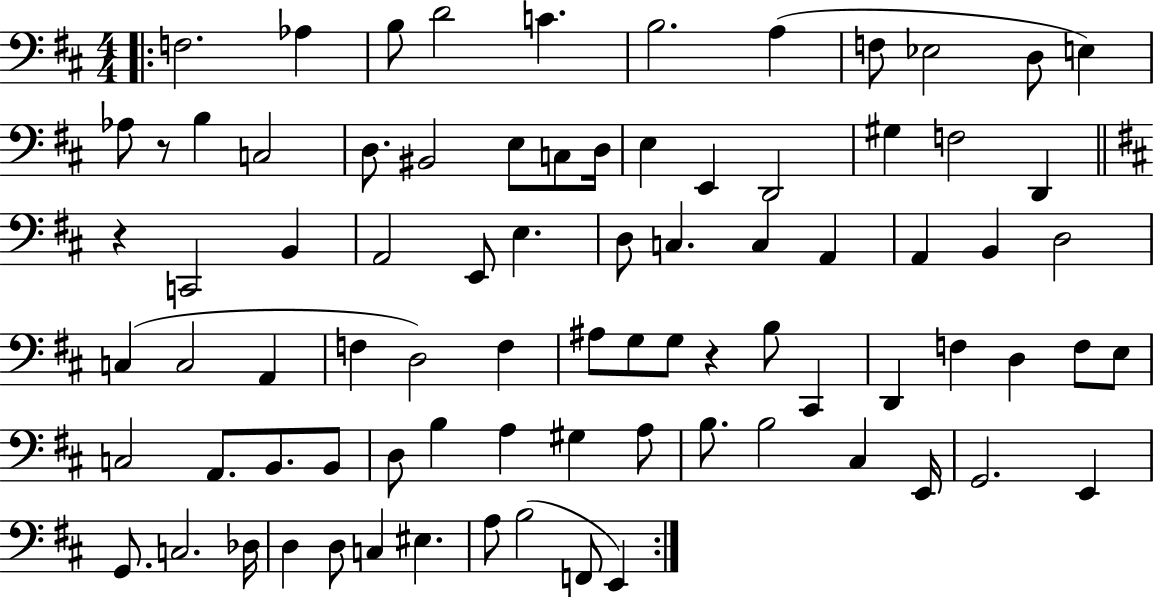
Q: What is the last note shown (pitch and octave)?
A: E2